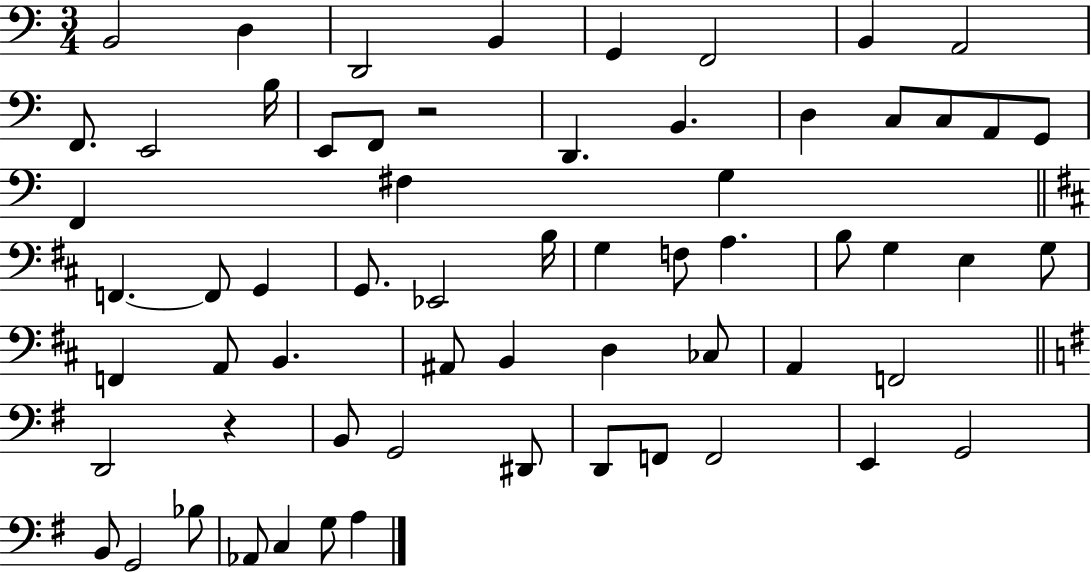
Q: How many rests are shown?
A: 2